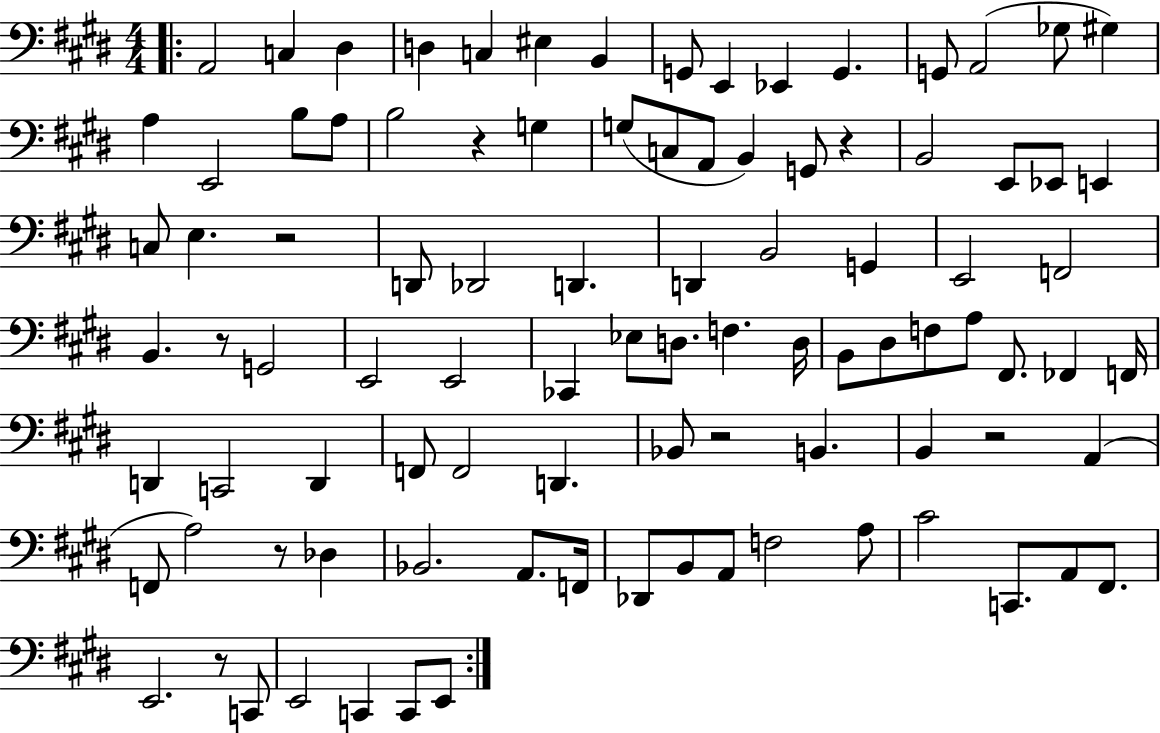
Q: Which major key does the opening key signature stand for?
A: E major